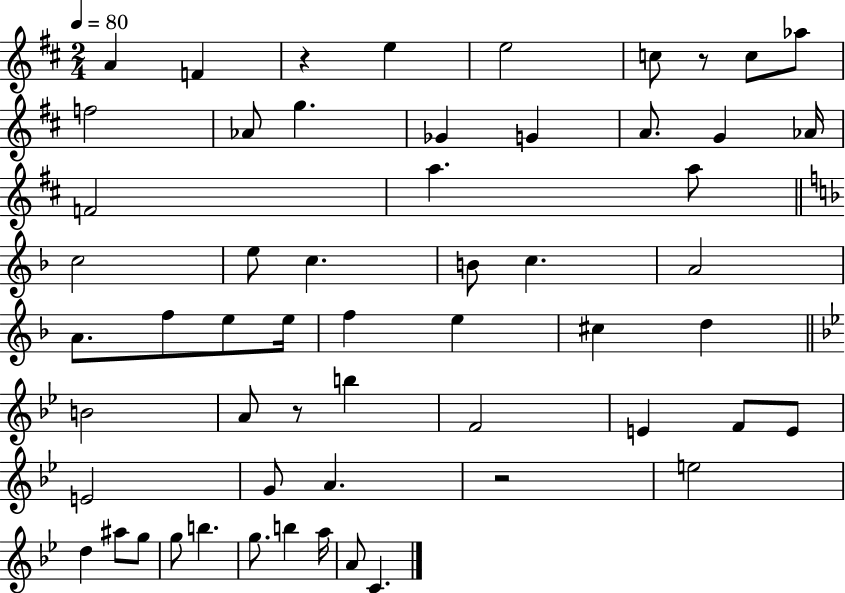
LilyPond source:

{
  \clef treble
  \numericTimeSignature
  \time 2/4
  \key d \major
  \tempo 4 = 80
  a'4 f'4 | r4 e''4 | e''2 | c''8 r8 c''8 aes''8 | \break f''2 | aes'8 g''4. | ges'4 g'4 | a'8. g'4 aes'16 | \break f'2 | a''4. a''8 | \bar "||" \break \key f \major c''2 | e''8 c''4. | b'8 c''4. | a'2 | \break a'8. f''8 e''8 e''16 | f''4 e''4 | cis''4 d''4 | \bar "||" \break \key bes \major b'2 | a'8 r8 b''4 | f'2 | e'4 f'8 e'8 | \break e'2 | g'8 a'4. | r2 | e''2 | \break d''4 ais''8 g''8 | g''8 b''4. | g''8. b''4 a''16 | a'8 c'4. | \break \bar "|."
}